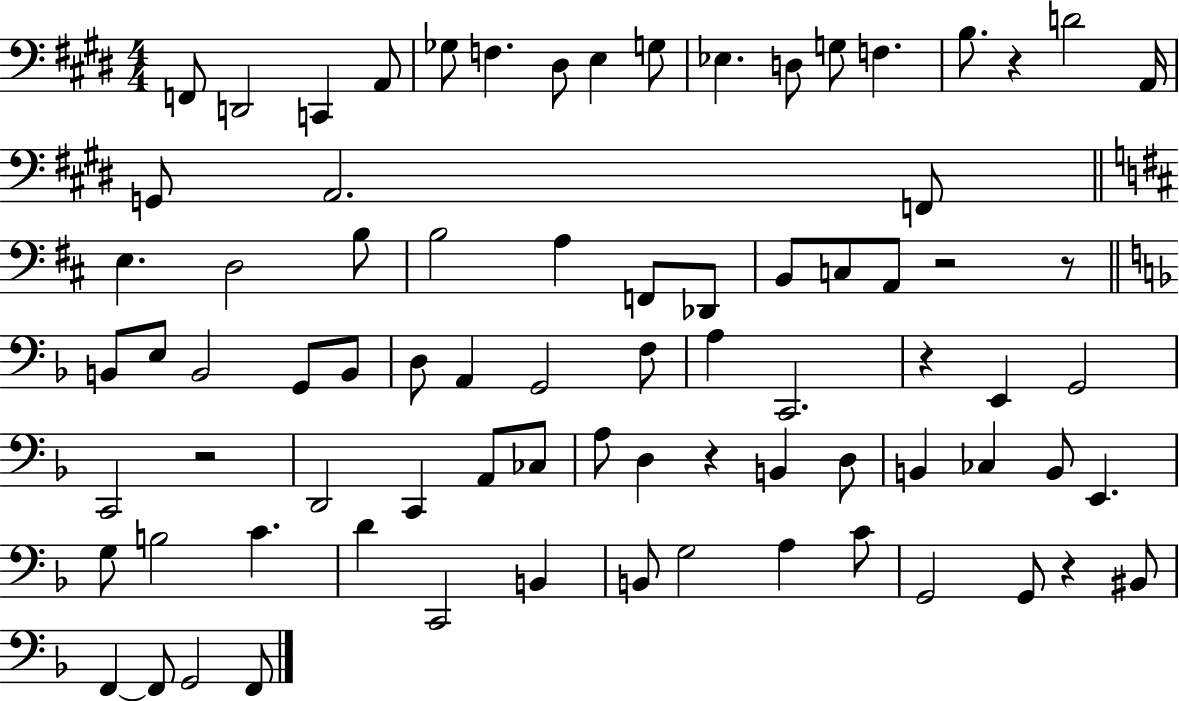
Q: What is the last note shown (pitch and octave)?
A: F2